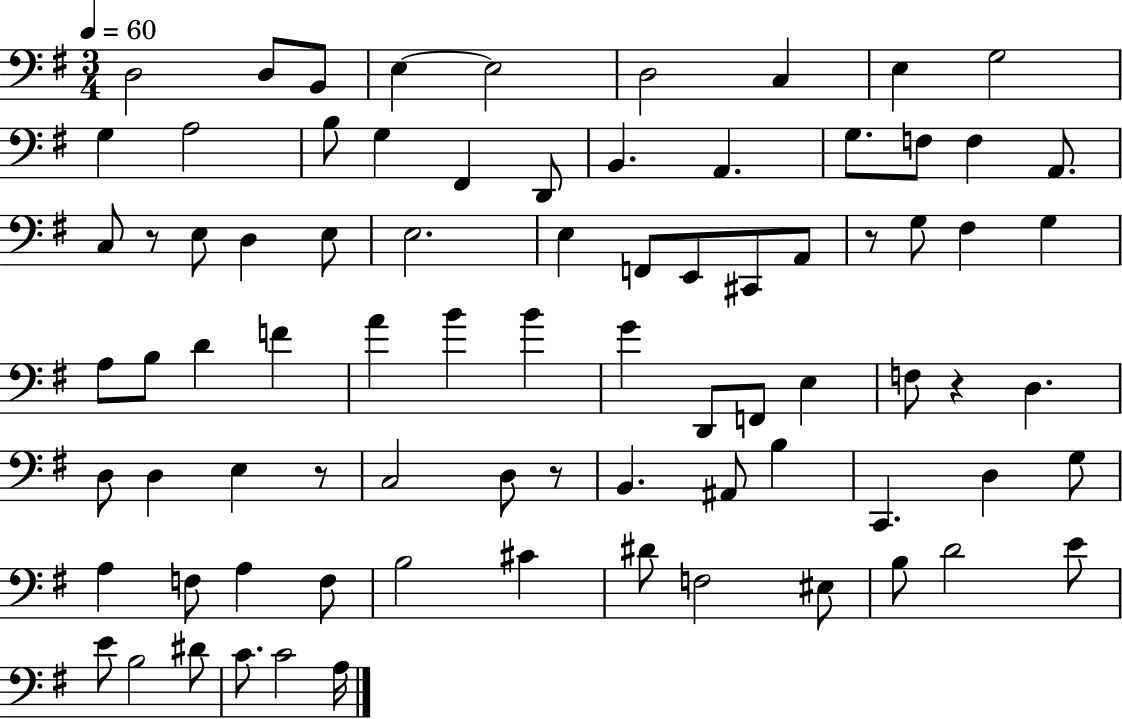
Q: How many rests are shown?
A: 5